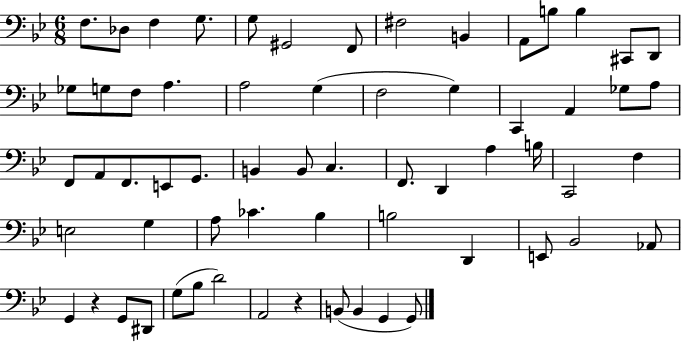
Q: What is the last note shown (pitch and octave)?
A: G2